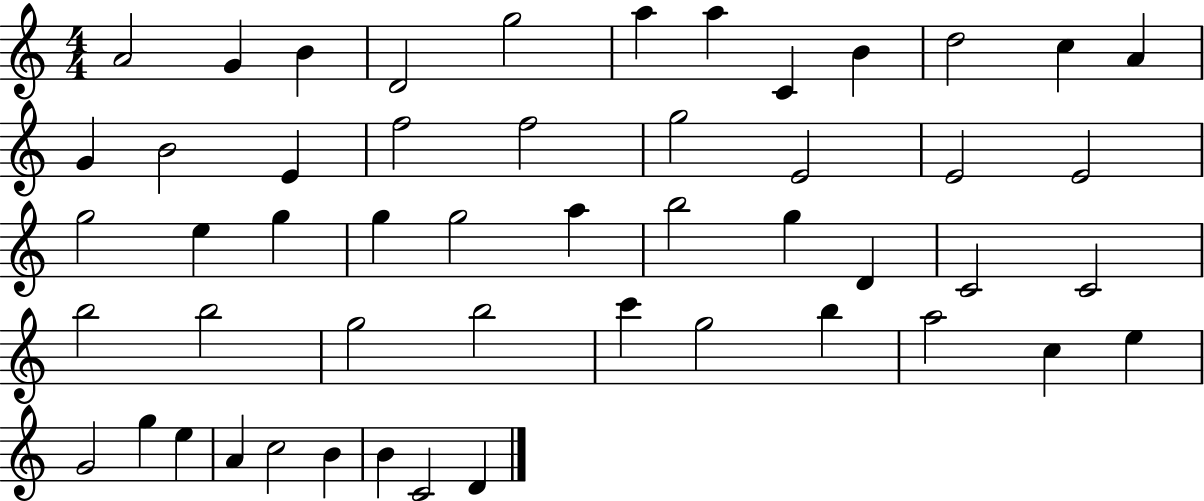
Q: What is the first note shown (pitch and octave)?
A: A4